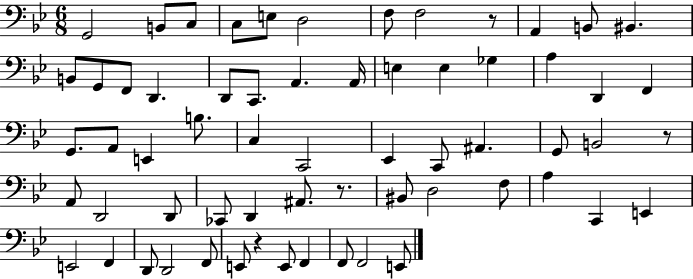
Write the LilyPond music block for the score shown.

{
  \clef bass
  \numericTimeSignature
  \time 6/8
  \key bes \major
  g,2 b,8 c8 | c8 e8 d2 | f8 f2 r8 | a,4 b,8 bis,4. | \break b,8 g,8 f,8 d,4. | d,8 c,8. a,4. a,16 | e4 e4 ges4 | a4 d,4 f,4 | \break g,8. a,8 e,4 b8. | c4 c,2 | ees,4 c,8 ais,4. | g,8 b,2 r8 | \break a,8 d,2 d,8 | ces,8 d,4 ais,8. r8. | bis,8 d2 f8 | a4 c,4 e,4 | \break e,2 f,4 | d,8 d,2 f,8 | e,8 r4 e,8 f,4 | f,8 f,2 e,8 | \break \bar "|."
}